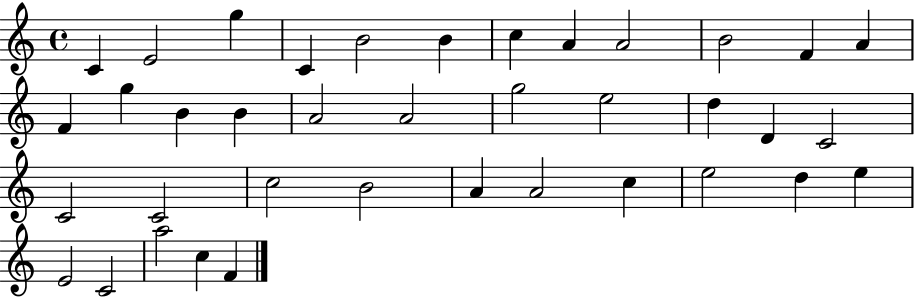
C4/q E4/h G5/q C4/q B4/h B4/q C5/q A4/q A4/h B4/h F4/q A4/q F4/q G5/q B4/q B4/q A4/h A4/h G5/h E5/h D5/q D4/q C4/h C4/h C4/h C5/h B4/h A4/q A4/h C5/q E5/h D5/q E5/q E4/h C4/h A5/h C5/q F4/q